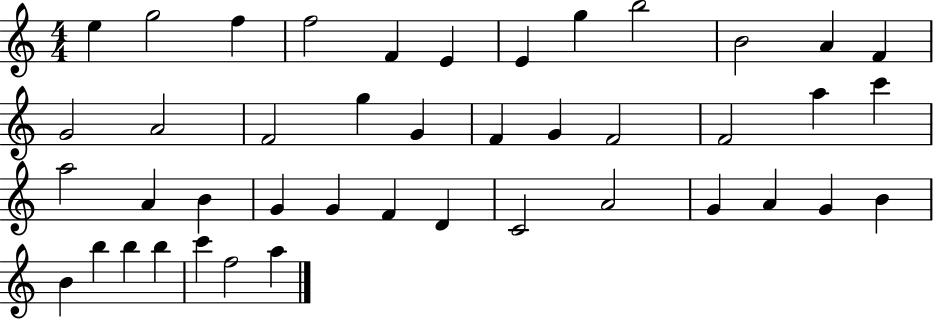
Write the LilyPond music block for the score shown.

{
  \clef treble
  \numericTimeSignature
  \time 4/4
  \key c \major
  e''4 g''2 f''4 | f''2 f'4 e'4 | e'4 g''4 b''2 | b'2 a'4 f'4 | \break g'2 a'2 | f'2 g''4 g'4 | f'4 g'4 f'2 | f'2 a''4 c'''4 | \break a''2 a'4 b'4 | g'4 g'4 f'4 d'4 | c'2 a'2 | g'4 a'4 g'4 b'4 | \break b'4 b''4 b''4 b''4 | c'''4 f''2 a''4 | \bar "|."
}